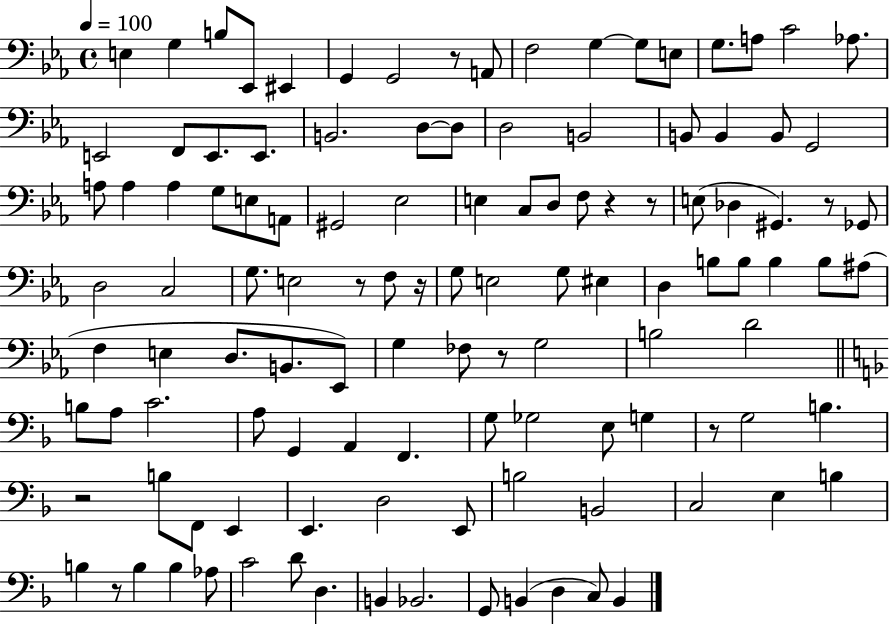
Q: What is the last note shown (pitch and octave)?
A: B2